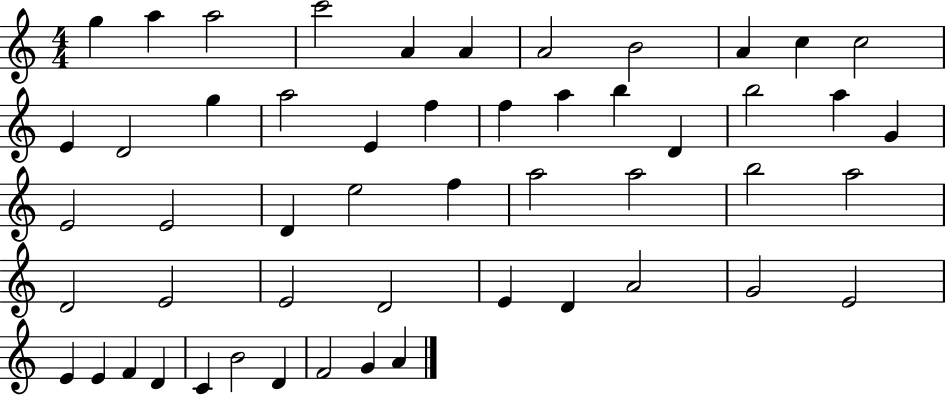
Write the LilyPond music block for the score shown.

{
  \clef treble
  \numericTimeSignature
  \time 4/4
  \key c \major
  g''4 a''4 a''2 | c'''2 a'4 a'4 | a'2 b'2 | a'4 c''4 c''2 | \break e'4 d'2 g''4 | a''2 e'4 f''4 | f''4 a''4 b''4 d'4 | b''2 a''4 g'4 | \break e'2 e'2 | d'4 e''2 f''4 | a''2 a''2 | b''2 a''2 | \break d'2 e'2 | e'2 d'2 | e'4 d'4 a'2 | g'2 e'2 | \break e'4 e'4 f'4 d'4 | c'4 b'2 d'4 | f'2 g'4 a'4 | \bar "|."
}